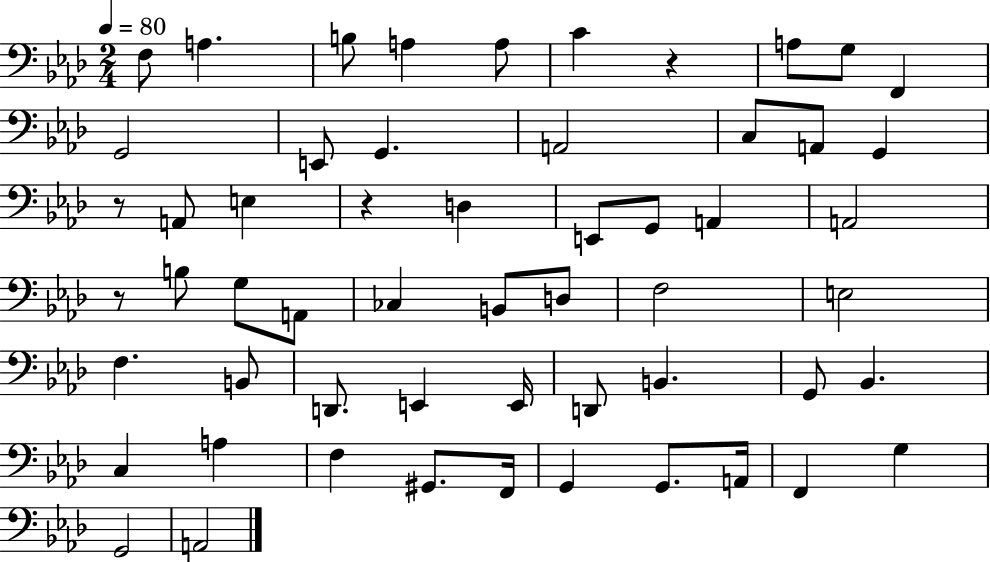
X:1
T:
M:2/4
L:1/8
Q:1/4=80
K:Ab clef=bass
F, =A,3 | =B, =A,2 =A, | C2 z2 | =A, G, F,,2 |
G,,4 | =E,, G,,3 | =A,,4 | C, =A,, G,,2 |
z =A,, =E,2 | z2 =D,2 | =E,, G,, =A,,2 | =A,,4 |
z =B, G, =A,, | _C,2 =B,, =D, | F,4 | =E,4 |
F,3 =B,, | =D,,3/2 =E,,2 =E,,/2 | =D,, =B,,3 | G,, B,,3 |
C,2 =A,2 | F,2 ^G,,3/2 F,,/2 | G,,2 G,,3/2 =A,,/2 | F,,2 G,2 |
G,,4 | =A,,4 |]